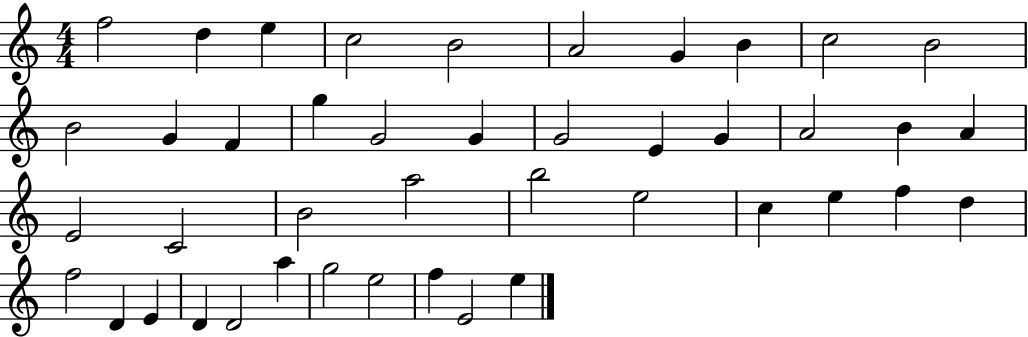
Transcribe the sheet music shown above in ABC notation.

X:1
T:
M:4/4
L:1/8
K:C
f4 d2 e2 | c4 B4 | A4 G2 B2 | c4 B4 |
B4 G2 F2 | g2 G4 G2 | G4 E2 G2 | A4 B2 A2 |
E4 C4 | B4 a4 | b4 e4 | c2 e2 f2 d2 |
f4 D2 E2 | D2 D4 a2 | g4 e4 | f2 E4 e2 |]